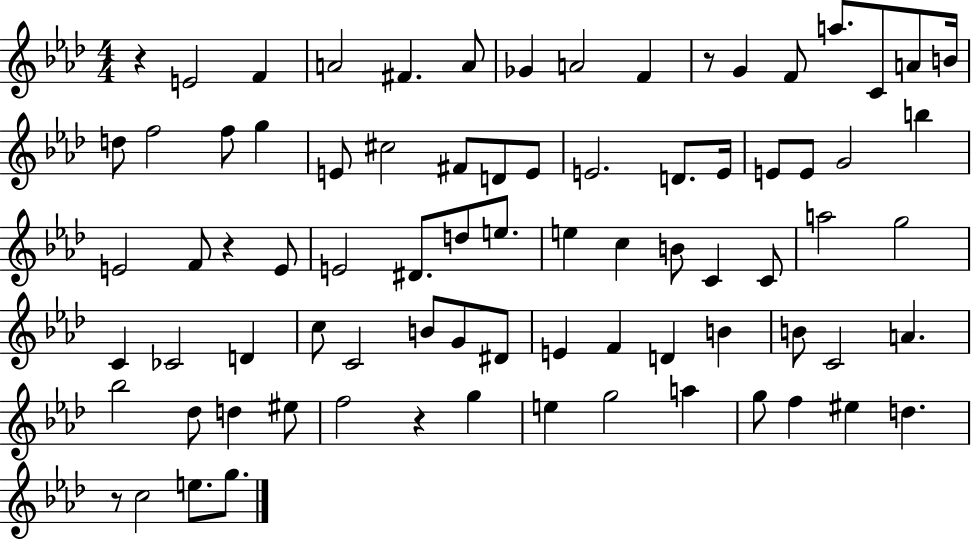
R/q E4/h F4/q A4/h F#4/q. A4/e Gb4/q A4/h F4/q R/e G4/q F4/e A5/e. C4/e A4/e B4/s D5/e F5/h F5/e G5/q E4/e C#5/h F#4/e D4/e E4/e E4/h. D4/e. E4/s E4/e E4/e G4/h B5/q E4/h F4/e R/q E4/e E4/h D#4/e. D5/e E5/e. E5/q C5/q B4/e C4/q C4/e A5/h G5/h C4/q Cb4/h D4/q C5/e C4/h B4/e G4/e D#4/e E4/q F4/q D4/q B4/q B4/e C4/h A4/q. Bb5/h Db5/e D5/q E#5/e F5/h R/q G5/q E5/q G5/h A5/q G5/e F5/q E#5/q D5/q. R/e C5/h E5/e. G5/e.